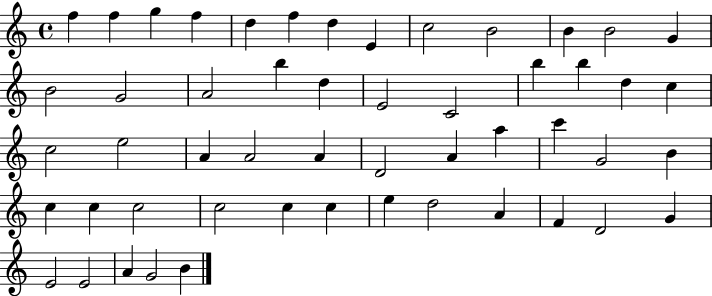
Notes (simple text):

F5/q F5/q G5/q F5/q D5/q F5/q D5/q E4/q C5/h B4/h B4/q B4/h G4/q B4/h G4/h A4/h B5/q D5/q E4/h C4/h B5/q B5/q D5/q C5/q C5/h E5/h A4/q A4/h A4/q D4/h A4/q A5/q C6/q G4/h B4/q C5/q C5/q C5/h C5/h C5/q C5/q E5/q D5/h A4/q F4/q D4/h G4/q E4/h E4/h A4/q G4/h B4/q